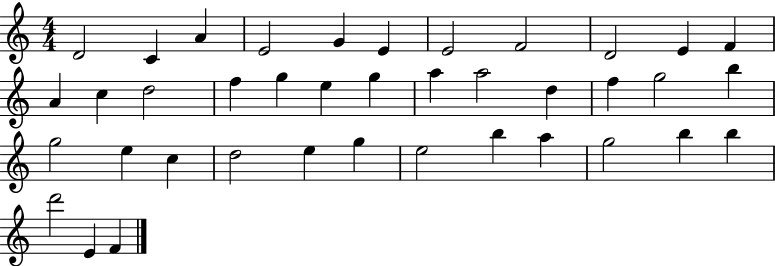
X:1
T:
M:4/4
L:1/8
K:C
D4 C2 A2 | E4 G2 E2 | E4 F4 | D4 E2 F2 |
A2 c2 d4 | f2 g2 e2 g2 | a2 a4 d2 | f2 g4 b2 |
g4 e2 c2 | d4 e2 g2 | e4 b2 a2 | g4 b2 b2 |
d'4 E2 F2 |]